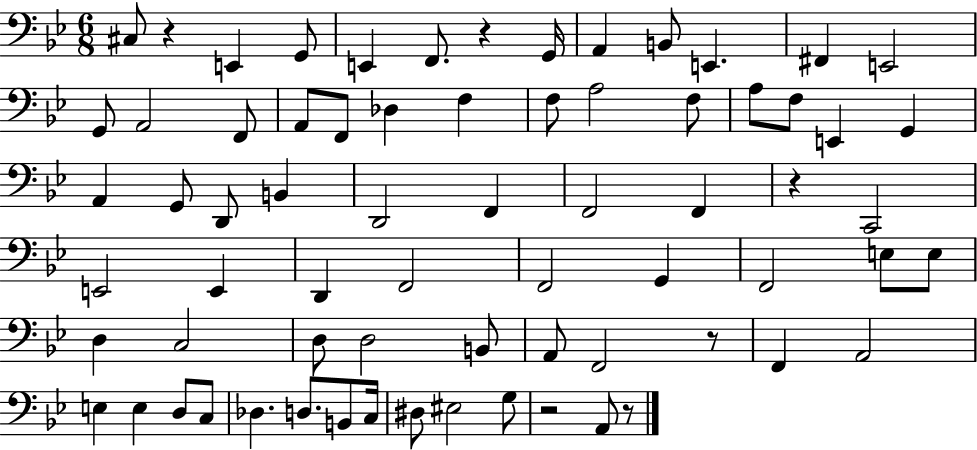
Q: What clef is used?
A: bass